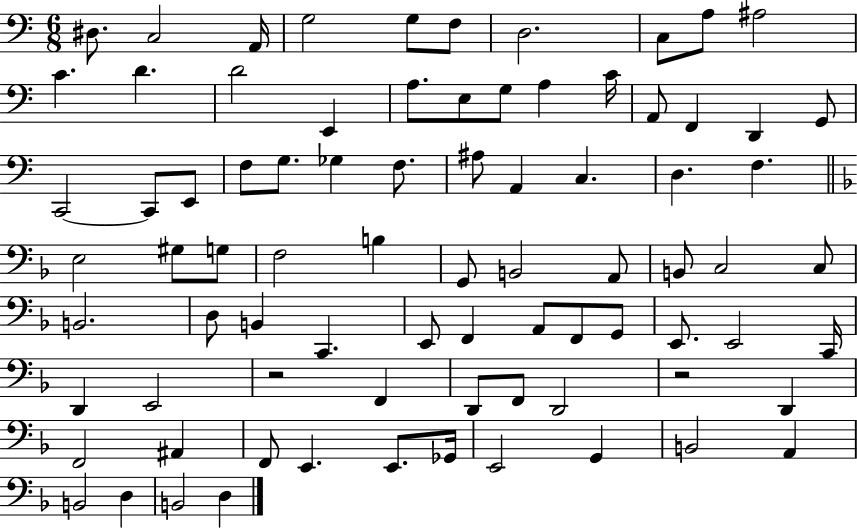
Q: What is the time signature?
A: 6/8